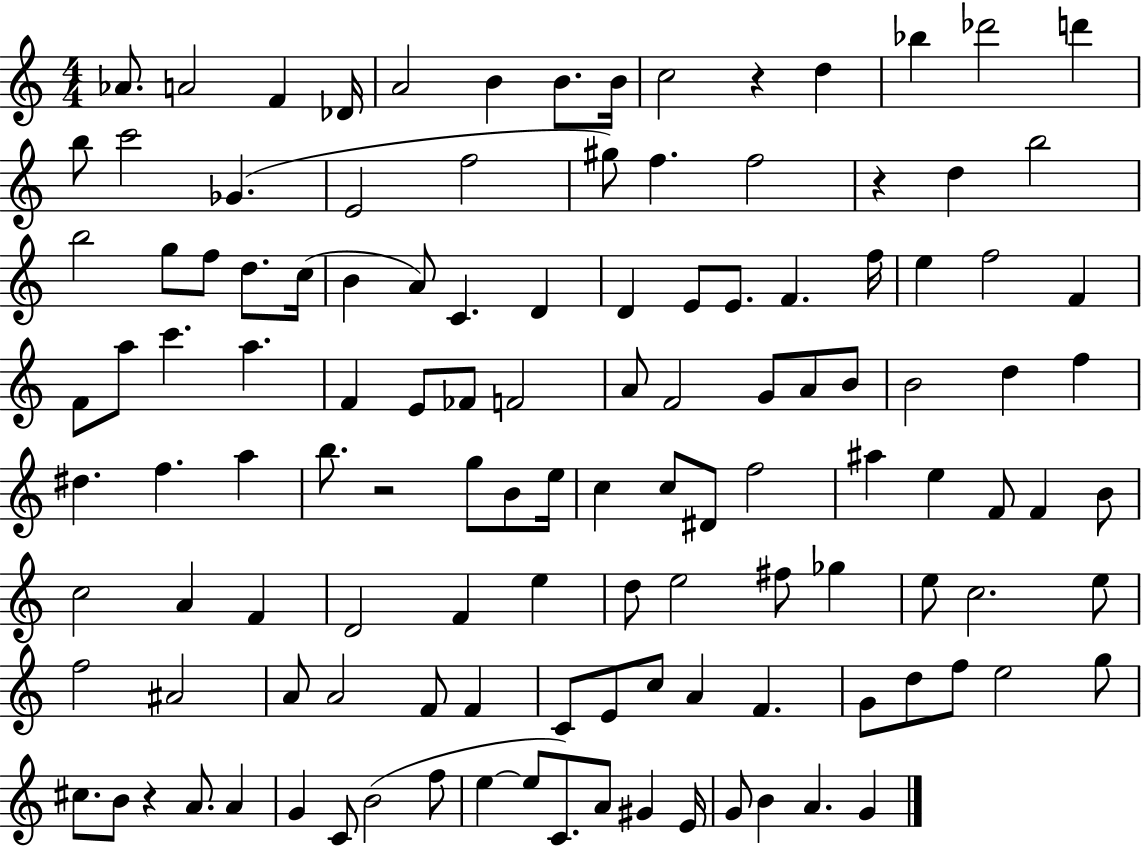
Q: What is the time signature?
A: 4/4